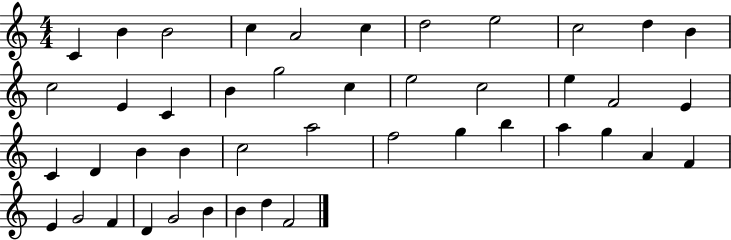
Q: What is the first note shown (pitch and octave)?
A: C4